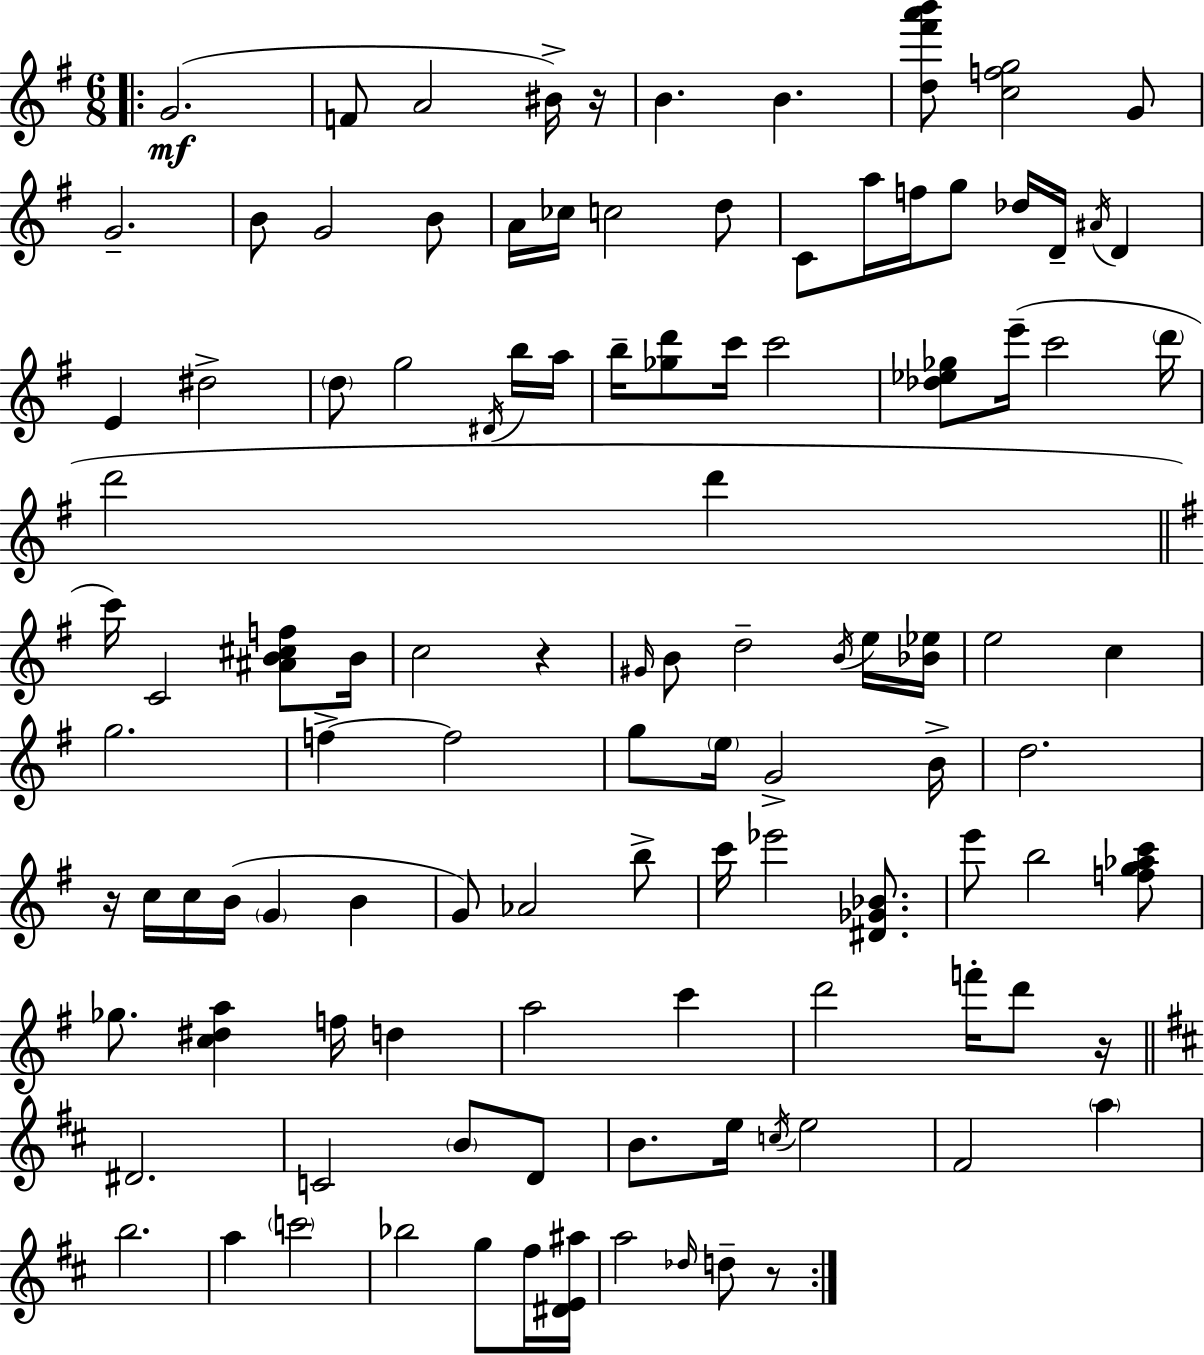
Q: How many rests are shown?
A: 5